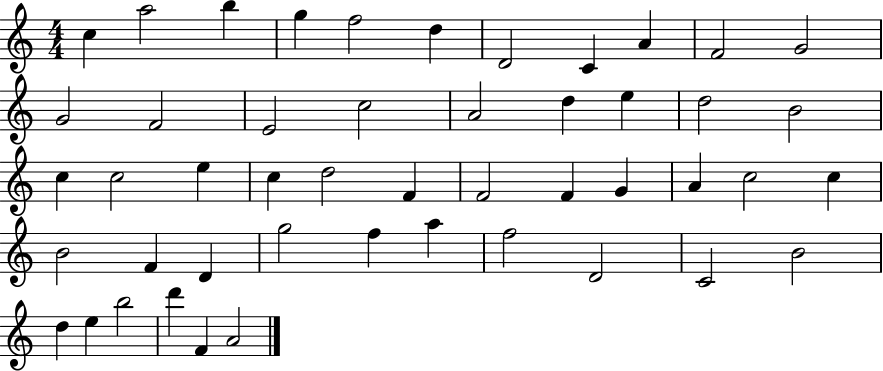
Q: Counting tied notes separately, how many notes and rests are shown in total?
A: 48